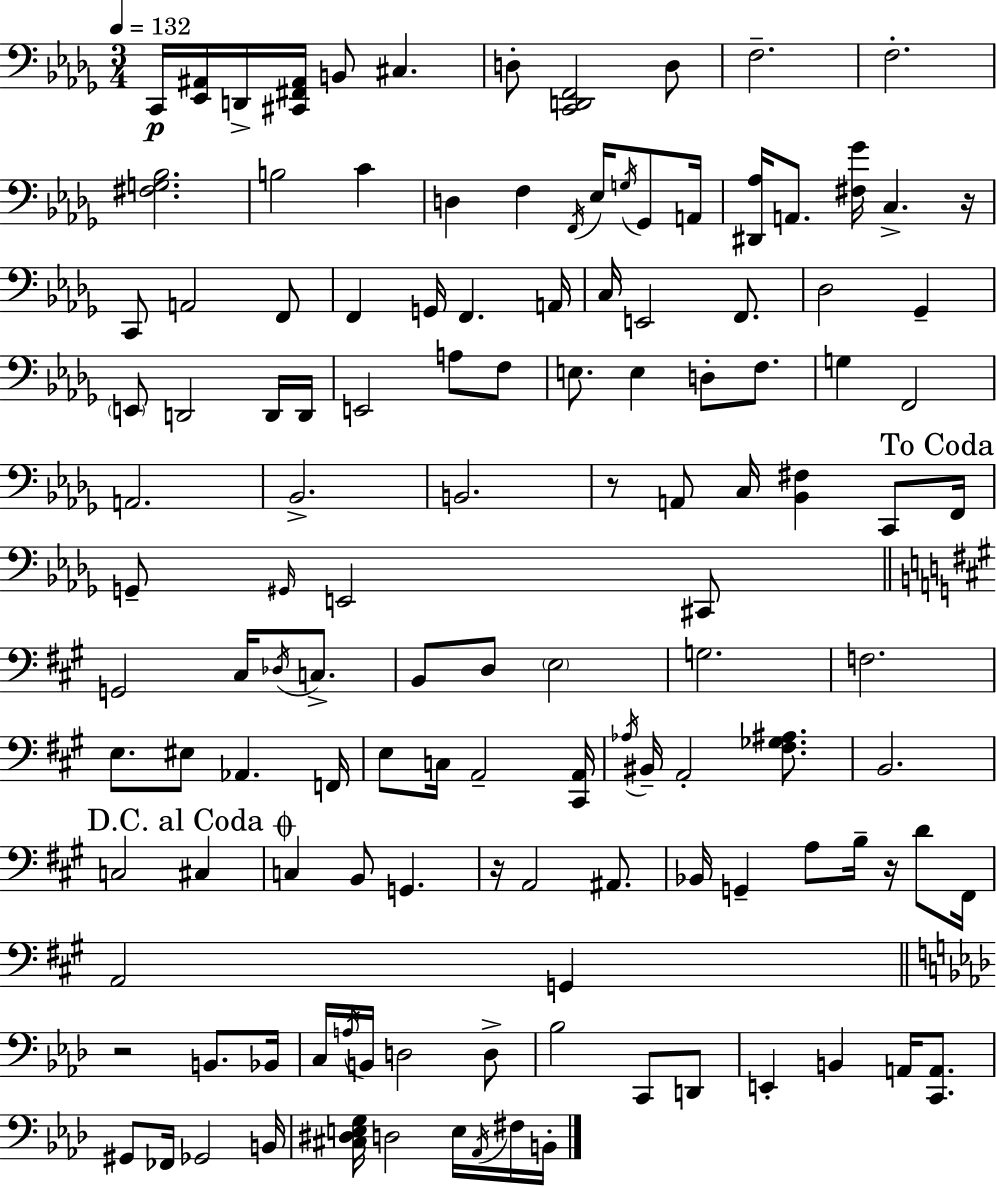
X:1
T:
M:3/4
L:1/8
Q:1/4=132
K:Bbm clef=bass
!p!C,,/2 [E,,^A,,]/2 !accent!=D,,/2 [^C,,^F,,^A,,]/2 =B,, ^C,3 | .=D, [C,,=D,,F,,]4 =D, | !tenuto!F,6 | .F,6 |
[^F,=G,B,]6 | =B,4 C2 | =D,2 F,2 {/F,,/2} E,/2 {/=G,/2} _G,, =A,,/2 | [^D,,A,]/2 =A,,3/2 [^F,G]/2 !accent!C,3 z/2 |
C,, =A,,4 F,, | F,,2 =G,,/2 F,,3 =A,,/2 | C,/2 =E,,4 F,,3/2 | D,4 !tenuto!G,,2 |
=E,, =D,,4 =D,,/2 =D,,/2 | =E,,4 =A, F, | =E,3/2 =E,2 .=D, F,3/2 | =G,2 F,,4 |
=A,,6 | !accent!B,,6 | =B,,6 | z =A,, C,/2 [B,,^F,]2 C,, =F,,/2 "^To Coda"|
!tenuto!=G,, {^G,,/2} =E,,4 ^C,, ||
K:A clef=bass
=G,,4 C,/2 {/_D,/2} !accent!=C,3/2 | B,, D, E,4 | =G,6 | =F,6 |
E,3/2 ^E, _A,,3 =F,,/2 | E, =C,/2 !tenuto!A,,4 [^C,,A,,]/2 | {/_A,/2} !tenuto!^B,,/2 .=A,,4 [F,_G,^A,]3/2 | B,,6 |
=C,4 ^C,2 "^D.C. al Coda"| !coda!=C,2 B,, =G,,3 | z/2 A,,4 ^A,,3/2 | _B,,/2 !tenuto!=G,,2 A, !tenuto!=B,/2 z/2 D F,,/2 |
A,,4 =G,,2 ||
K:Ab clef=bass
z4 =B,,3/2 _B,,/2 | C,/2 {/=A,/2} =B,,/2 =D,4 !accent!=D, | B,4 C,, =D,, | .=E,,2 =B,,2 =A,,/2 [C,,=A,,]3/2 |
^G,, _F,,/2 _G,,4 =B,,/2 | [^C,^D,=E,G,]/2 =D,4 =E,/2 {/A,,/2} ^F,/2 .=B,,/2 |]